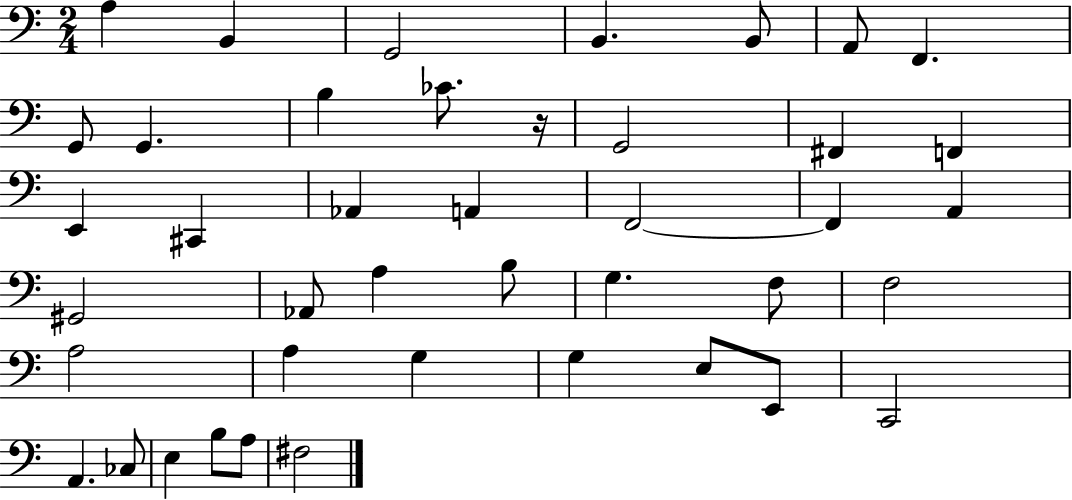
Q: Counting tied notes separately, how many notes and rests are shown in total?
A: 42